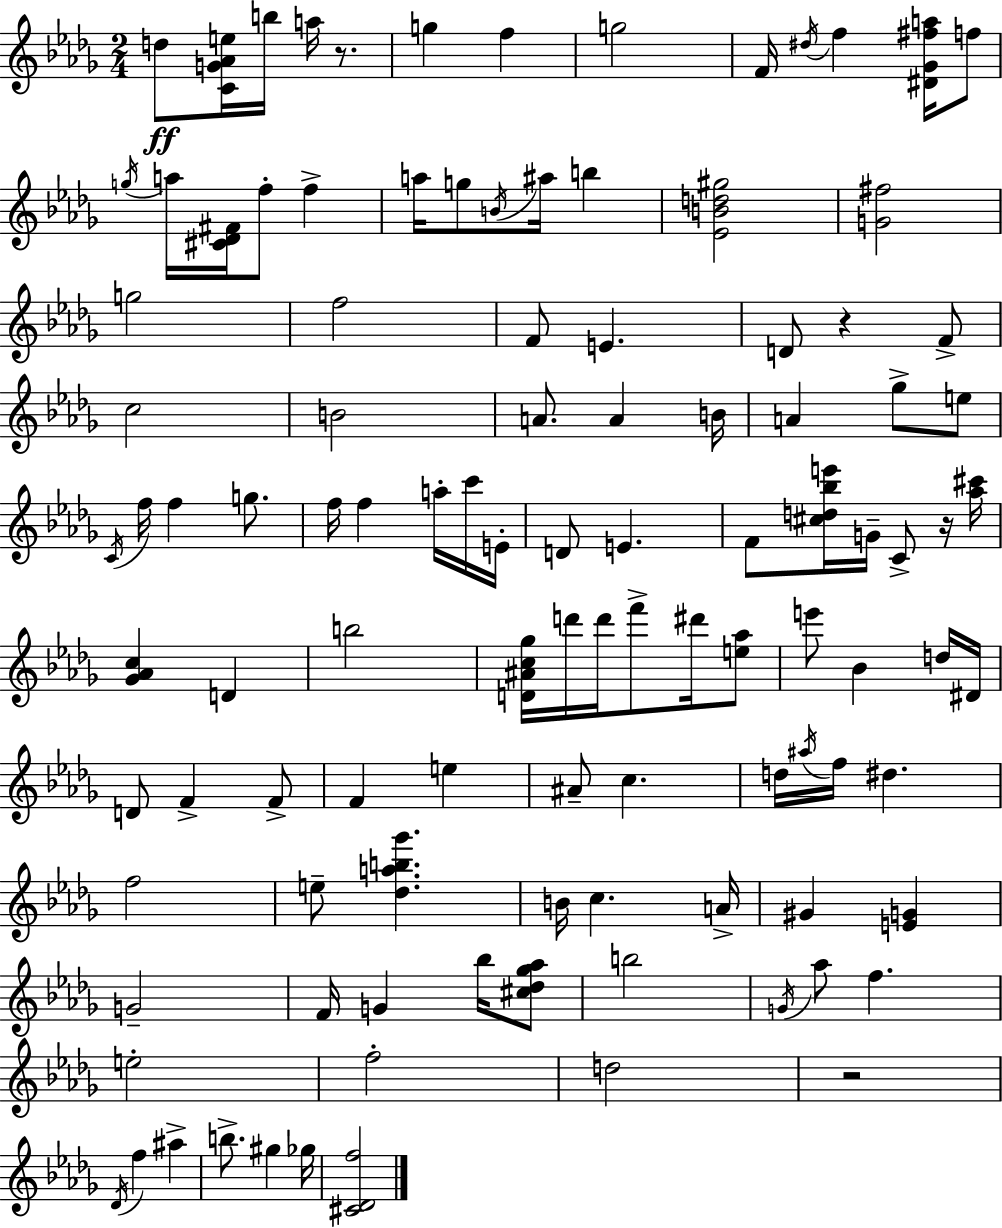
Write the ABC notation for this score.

X:1
T:
M:2/4
L:1/8
K:Bbm
!ff!=d [C=GA=e]/2 =b/2 =a/2 z3/2 | =g2 f2 | =g4 | F/2 {/^d/2} f2 [^DG^f=a]/2 =f |
{/=g/2} =a/2 [^CD^F]/2 .=f !accent!=f2 | =a/2 =g {/=B/2} ^a/2 =b2 | [E=B=d^g]4 | [=G^f]4 |
=g4 | f4 | F =E3 | =D z2 !accent!F |
c4 | =B4 | =A3/2 =A2 =B/2 | =A2 !accent!g =e |
{/C/2} f/2 f2 =g3/2 | f/2 f2 .=a/2 c'/2 .=E/2 | =D =E3 | F [^c=db=e']/2 !tenuto!=G/2 !accent!=C z/2 [a^c']/2 |
[GAc]2 =D2 | =b4 | [=D^Acg]/2 =d'/2 =d'/2 !accent!f' ^d'/2 [=e_a] | =e' B2 =d/2 ^D/2 |
=D !accent!F2 !accent!F | F2 =e2 | !tenuto!^A c3 | =d/2 {/^a/2} f/2 ^d3 |
f4 | !tenuto!=e [d=a=bg']3 | =B/2 c3 !accent!=A/2 | ^G2 [=E=G]2 |
!tenuto!=G4 | F/2 =G2 b/2 [^cd_ga] | =b4 | {/=G/2} a f3 |
.=e4 | .f4 | =d4 | z4 |
{/D/2} f2 !accent!^a2 | !accent!=b3/2 ^g2 _g/2 | [^CDf]4 |]